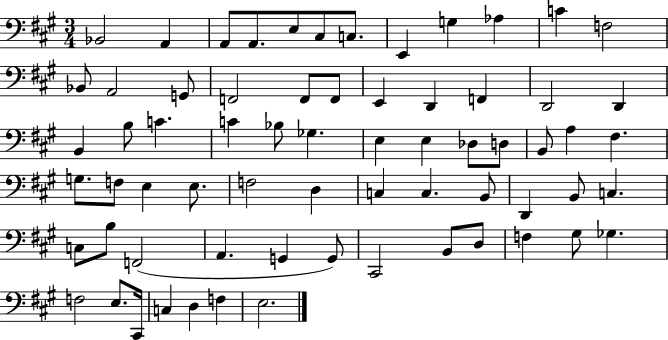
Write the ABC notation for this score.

X:1
T:
M:3/4
L:1/8
K:A clef=bass
_B,,4 A,,2 | A,, A,,3/2 E, C, =C,3/2 | E,,2 =G,2 _A,2 | =C2 =F,4 |
_B,, A,,4 =G,, | =F,,4 =F,, =F,, | E,,2 D,,2 =F,,2 | D,,4 D,,2 |
B,,2 B, =C3 | =C2 _B, _G,3 | E,2 E,2 _D, =D, | B,, A,2 F,3 |
=G,3/2 =F, E,2 E,3/2 | =F,4 D,2 | =C,2 =C,3 B,, | D,,2 B,, =C,3 |
=C, B, (=F,,4 | A,,3 =G,,2 =G,,) | C,,4 B,, D, | =F,2 G, _G,3 |
=F,4 E,3/2 C,,/2 | =C,2 D,2 =F,2 | E,6 |]